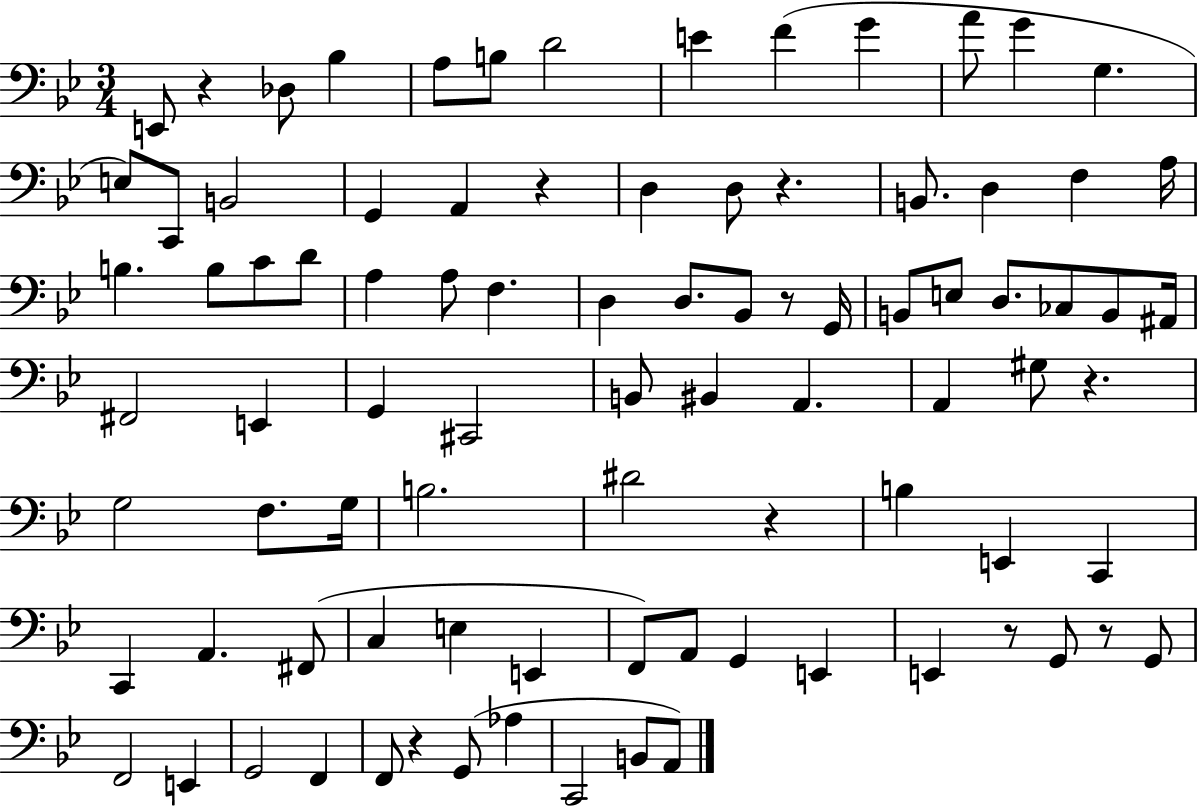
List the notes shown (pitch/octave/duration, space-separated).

E2/e R/q Db3/e Bb3/q A3/e B3/e D4/h E4/q F4/q G4/q A4/e G4/q G3/q. E3/e C2/e B2/h G2/q A2/q R/q D3/q D3/e R/q. B2/e. D3/q F3/q A3/s B3/q. B3/e C4/e D4/e A3/q A3/e F3/q. D3/q D3/e. Bb2/e R/e G2/s B2/e E3/e D3/e. Cb3/e B2/e A#2/s F#2/h E2/q G2/q C#2/h B2/e B#2/q A2/q. A2/q G#3/e R/q. G3/h F3/e. G3/s B3/h. D#4/h R/q B3/q E2/q C2/q C2/q A2/q. F#2/e C3/q E3/q E2/q F2/e A2/e G2/q E2/q E2/q R/e G2/e R/e G2/e F2/h E2/q G2/h F2/q F2/e R/q G2/e Ab3/q C2/h B2/e A2/e